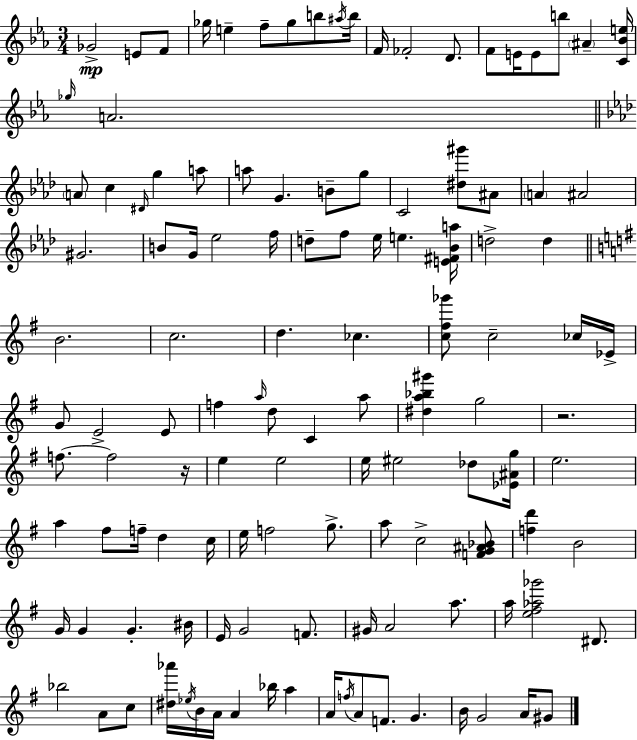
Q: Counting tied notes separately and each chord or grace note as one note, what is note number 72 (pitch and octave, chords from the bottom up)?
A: Db5